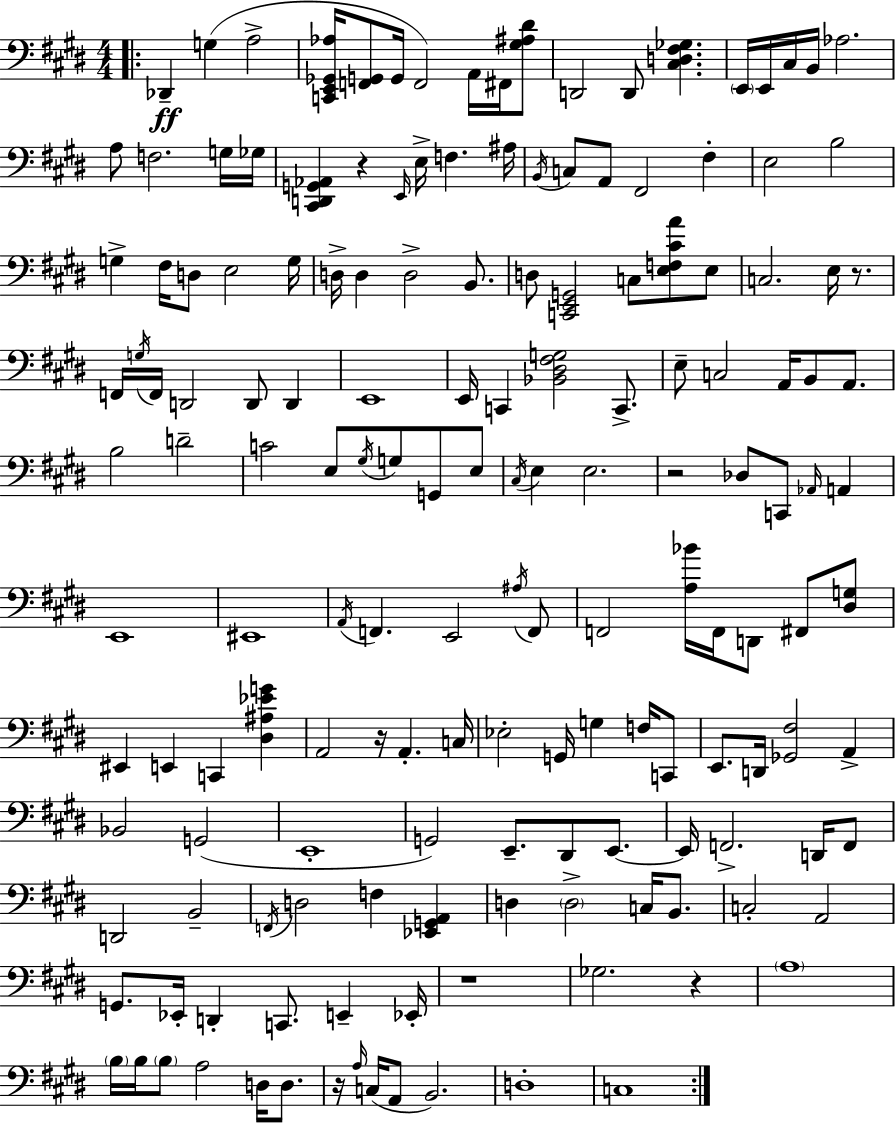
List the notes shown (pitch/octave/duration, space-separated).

Db2/q G3/q A3/h [C2,E2,Gb2,Ab3]/s [F2,G2]/e G2/s F2/h A2/s F#2/s [G#3,A#3,D#4]/e D2/h D2/e [C#3,D3,F#3,Gb3]/q. E2/s E2/s C#3/s B2/s Ab3/h. A3/e F3/h. G3/s Gb3/s [C#2,D2,G2,Ab2]/q R/q {E2/s} E3/s F3/q. A#3/s {B2/s} C3/e A2/e F#2/h F#3/q E3/h B3/h G3/q F#3/s D3/e E3/h G3/s D3/s D3/q D3/h B2/e. D3/e [C2,E2,G2]/h C3/e [E3,F3,C#4,A4]/e E3/e C3/h. E3/s R/e. F2/s {G3/s} F2/s D2/h D2/e D2/q E2/w E2/s C2/q [Bb2,D#3,F#3,G3]/h C2/e. E3/e C3/h A2/s B2/e A2/e. B3/h D4/h C4/h E3/e {G#3/s} G3/e G2/e E3/e {C#3/s} E3/q E3/h. R/h Db3/e C2/e {Ab2/s} A2/q E2/w E#2/w {A2/s} F2/q. E2/h {A#3/s} F2/e F2/h [A3,Bb4]/s F2/s D2/e F#2/e [D#3,G3]/e E#2/q E2/q C2/q [D#3,A#3,Eb4,G4]/q A2/h R/s A2/q. C3/s Eb3/h G2/s G3/q F3/s C2/e E2/e. D2/s [Gb2,F#3]/h A2/q Bb2/h G2/h E2/w G2/h E2/e. D#2/e E2/e. E2/s F2/h. D2/s F2/e D2/h B2/h {F2/s} D3/h F3/q [Eb2,G2,A2]/q D3/q D3/h C3/s B2/e. C3/h A2/h G2/e. Eb2/s D2/q C2/e. E2/q Eb2/s R/w Gb3/h. R/q A3/w B3/s B3/s B3/e A3/h D3/s D3/e. R/s {A3/s} C3/s A2/e B2/h. D3/w C3/w